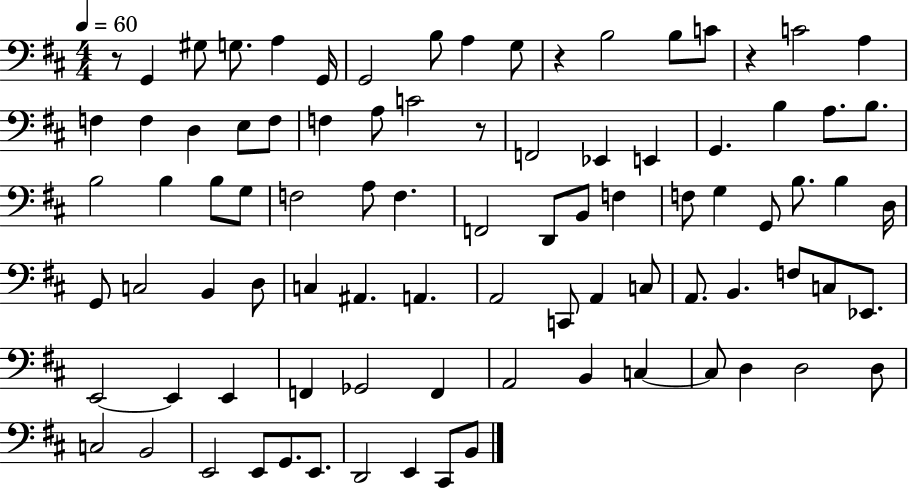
X:1
T:
M:4/4
L:1/8
Q:1/4=60
K:D clef=bass
z G,,2 ^G, =G,3/2 A,2 =G,,/2 | G,,4 B, A,2 G, | z2 B,4 B, =C | z2 =C4 A,2 |
=F,2 =F,2 D,2 E, =F, | =F,2 A, =C4 z | =F,,4 _E,,2 =E,,2 | G,,3 B,2 A,3/2 B,3/2 |
B,4 B,2 B, G, | =F,4 A, =F,3 | =F,,4 D,, B,, =F,2 | =F, G,2 G,, B,3/2 B,2 D,/2 |
G,, =C,4 B,,2 D, | =C,2 ^A,,3 =A,,3 | A,,4 =C,, A,,2 =C, | A,,3/2 B,,3 =F, =C, _E,,3/2 |
E,,4- E,,2 E,,2 | =F,,2 _G,,4 =F,,2 | A,,4 B,,2 =C,2- | =C, D,2 D,4 D, |
=C,4 B,,4 | E,,4 E,, G,,3/2 E,,3/2 | D,,4 E,,2 C,, B,, |]